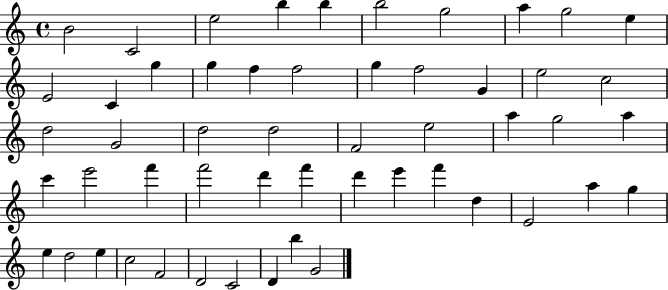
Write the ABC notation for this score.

X:1
T:
M:C
L:1/8
K:C
B4 C4 | e4 b2 b2 | b4 g4 | a2 g4 e2 |
E4 C2 g2 | g2 f2 f4 | g2 f4 G2 | e4 c4 |
d4 G4 | d4 d4 | F4 e4 | a2 g4 a2 |
c'2 e'4 f'2 | f'4 d'2 f'2 | d'2 e'2 f'2 d2 | E4 a2 g2 |
e2 d4 e2 | c4 F4 | D4 C4 | D2 b2 G4 |]